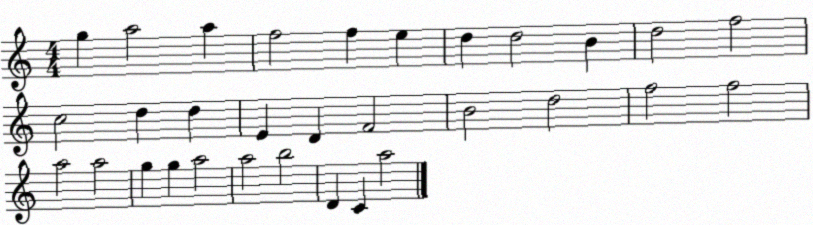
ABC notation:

X:1
T:
M:4/4
L:1/8
K:C
g2 a4 a2 | f4 f2 e2 | d2 d4 B2 | d4 f4 |
c4 d2 d2 | E2 D2 F4 | B4 d4 | f4 f4 |
a4 a4 | g2 g2 a4 | a4 b4 | D2 C2 a4 |]